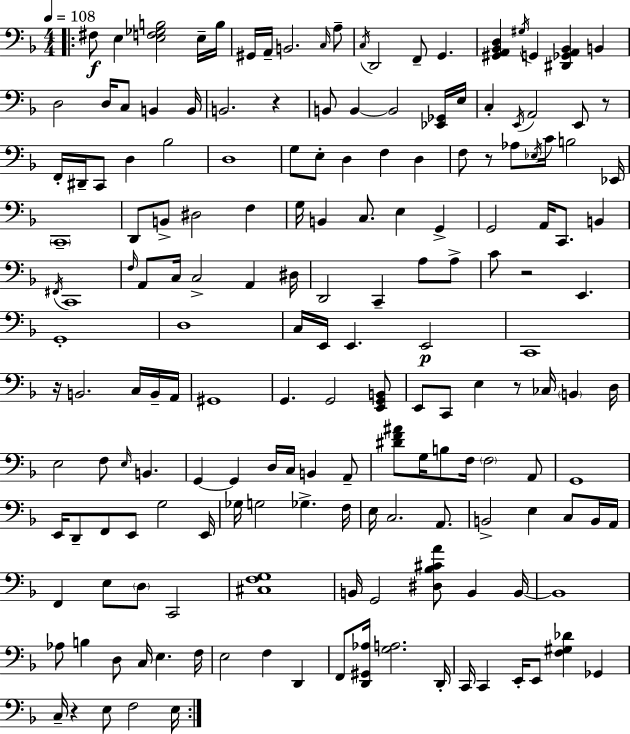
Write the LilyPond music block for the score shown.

{
  \clef bass
  \numericTimeSignature
  \time 4/4
  \key f \major
  \tempo 4 = 108
  \repeat volta 2 { \bar ".|:" fis8\f e4 <e f ges b>2 e16-- b16 | gis,16 a,16-- b,2. \grace { c16 } a8-- | \acciaccatura { c16 } d,2 f,8-- g,4. | <gis, a, bes, d>4 \acciaccatura { gis16 } g,4 <dis, ges, a, bes,>4 b,4 | \break d2 d16 c8 b,4 b,16 | b,2. r4 | b,8 b,4~ b,2 <ees, ges,>16 e16 | c4-. \acciaccatura { e,16 } a,2 e,8 r8 | \break f,16-. dis,16-- c,8 d4 bes2 | d1 | g8 e8-. d4 f4 d4 | f8 r8 aes8 \acciaccatura { ees16 } c'16 b2 ees,16 | \break \parenthesize c,1-- | d,8 b,8-> dis2 f4 | g16 b,4 c8. e4 g,4-> | g,2 a,16 c,8. b,4 | \break \acciaccatura { fis,16 } c,1 | \grace { f16 } a,8 c16 c2-> a,4 dis16 | d,2 c,4-- a8 a8-> | c'8 r2 e,4. | \break g,1-. | d1 | c16 e,16 e,4. e,2\p | c,1 | \break r16 b,2. c16 b,16-- a,16 | gis,1 | g,4. g,2 <e, g, b,>8 | e,8 c,8 e4 r8 ces16 \parenthesize b,4 d16 | \break e2 f8 \grace { e16 } b,4. | g,4~ g,4 d16 c16 b,4 a,8-- | <dis' f' ais'>8 g16 b8 f16 \parenthesize f2 a,8 | g,1 | \break e,16 d,8-- f,8 e,8 g2 e,16 | ges16 g2 ges4.-> f16 | e16 c2. a,8. | b,2-> e4 c8 b,16 a,16 | \break f,4 e8 \parenthesize d8 c,2 | <cis f g>1 | b,16 g,2 <dis bes cis' a'>8 b,4 b,16~ | b,1 | \break aes8 b4 d8 c16 e4. f16 | e2 f4 d,4 | f,8 <d, gis, aes>16 <g a>2. d,16-. | c,16 c,4 e,16-. e,8 <f gis des'>4 ges,4 | \break c16-- r4 e8 f2 e16 | }
}